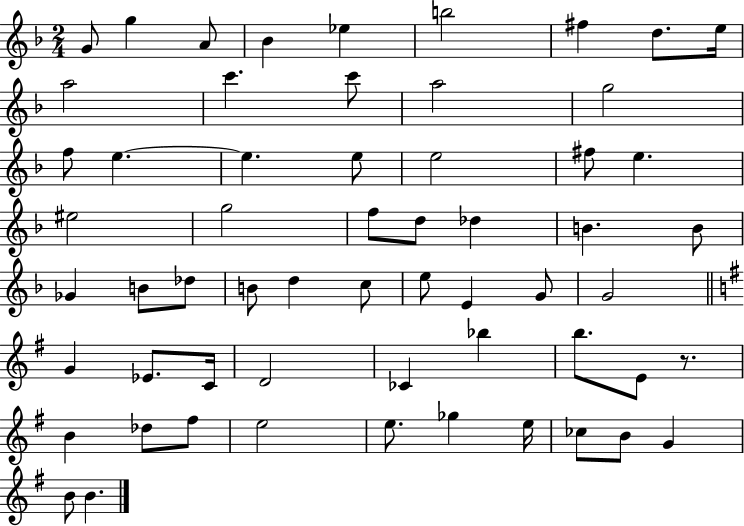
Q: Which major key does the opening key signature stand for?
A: F major